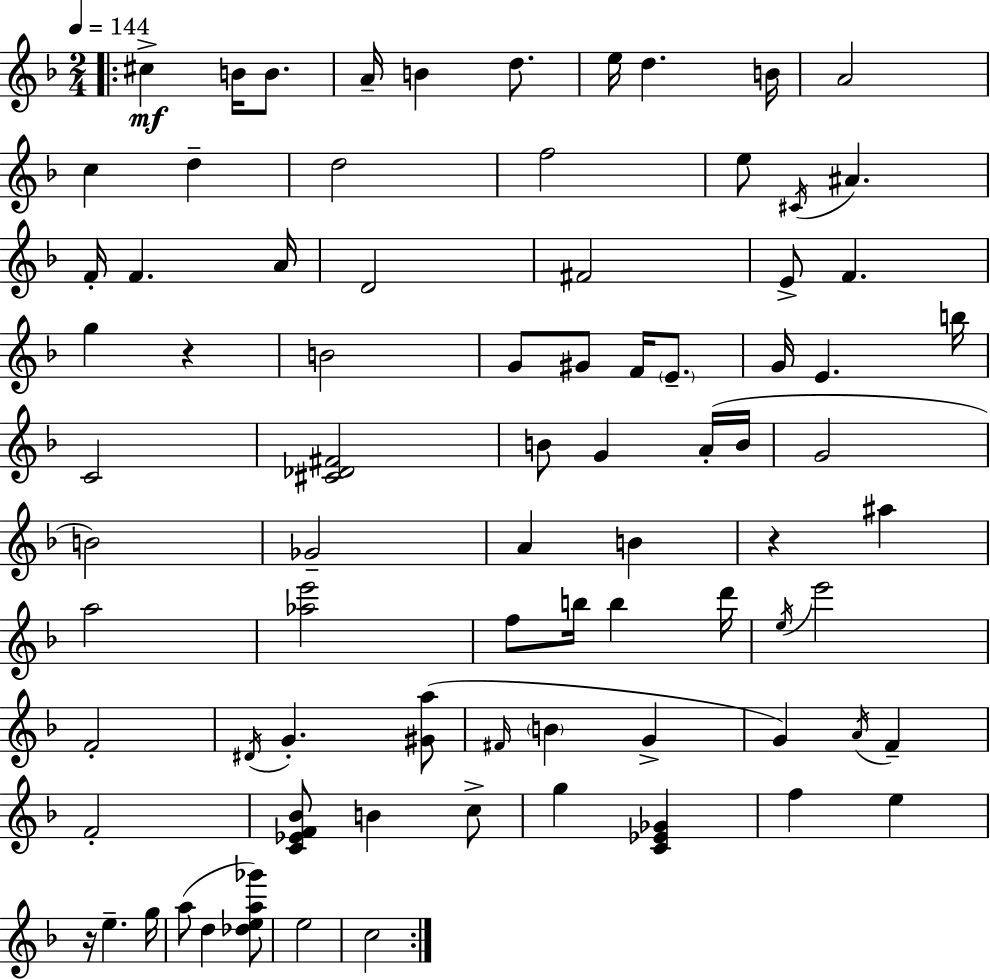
C#5/q B4/s B4/e. A4/s B4/q D5/e. E5/s D5/q. B4/s A4/h C5/q D5/q D5/h F5/h E5/e {C#4/s} A#4/q. F4/s F4/q. A4/s D4/h F#4/h E4/e F4/q. G5/q R/q B4/h G4/e G#4/e F4/s E4/e. G4/s E4/q. B5/s C4/h [C#4,Db4,F#4]/h B4/e G4/q A4/s B4/s G4/h B4/h Gb4/h A4/q B4/q R/q A#5/q A5/h [Ab5,E6]/h F5/e B5/s B5/q D6/s {E5/s} E6/h F4/h {D#4/s} G4/q. [G#4,A5]/e {F#4/s} B4/q G4/q G4/q {A4/s} F4/q F4/h [C4,Eb4,F4,Bb4]/e B4/q C5/e G5/q [C4,Eb4,Gb4]/q F5/q E5/q R/s E5/q. G5/s A5/e D5/q [Db5,E5,A5,Gb6]/e E5/h C5/h